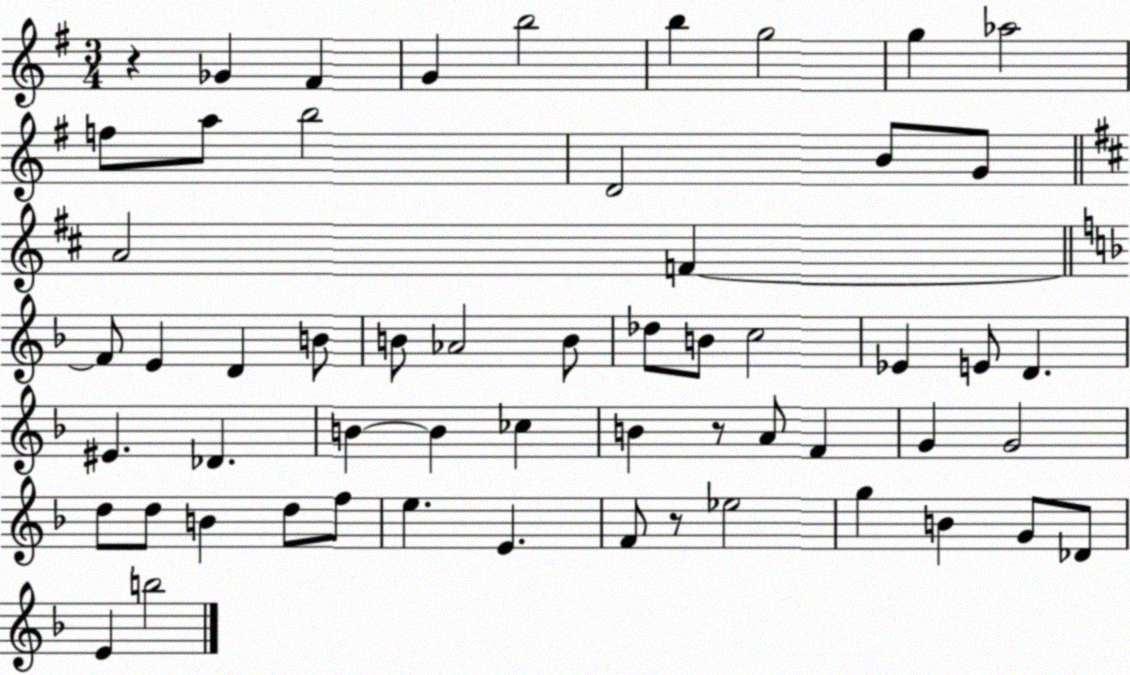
X:1
T:
M:3/4
L:1/8
K:G
z2 _G2 F2 | G2 b4 | b2 g4 | g2 _a4 |
=f a b4 | D4 B G ||
K:Bm
A4 =F2- ||
K:F
F E2 D2 =B | =B _A4 =B | _d =B c4 | _E2 =E D3 |
^E3 _D3 | =B2- =B2 _c2 | =B2 z A F2 | G2 G4 |
d d =B2 d f | e3 E3 | F z _e4 | g2 =B2 G _D |
E2 =b4 |]